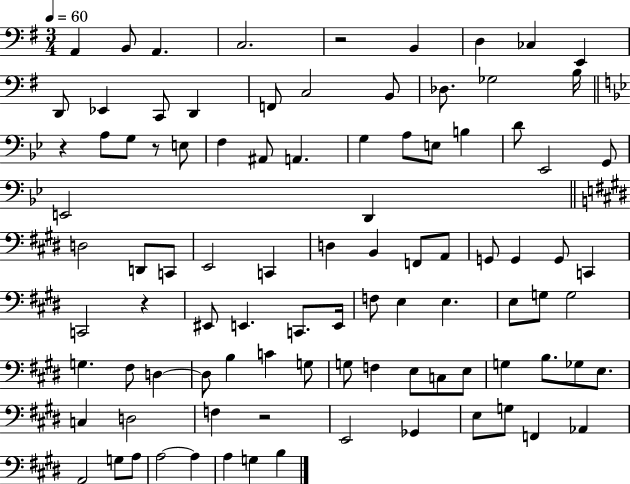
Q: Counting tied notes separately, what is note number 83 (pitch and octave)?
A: A2